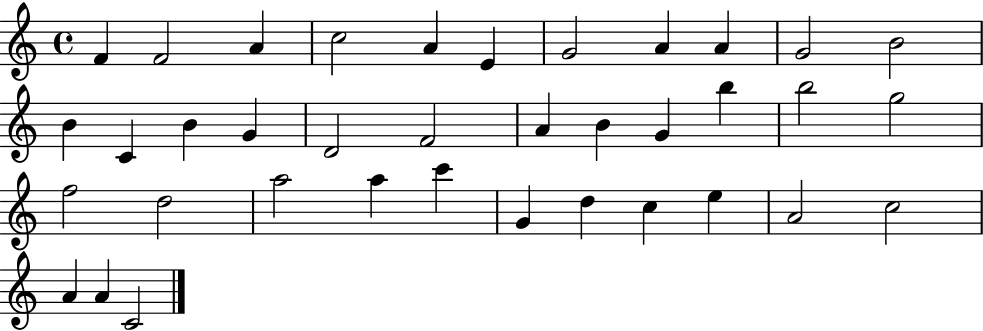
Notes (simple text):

F4/q F4/h A4/q C5/h A4/q E4/q G4/h A4/q A4/q G4/h B4/h B4/q C4/q B4/q G4/q D4/h F4/h A4/q B4/q G4/q B5/q B5/h G5/h F5/h D5/h A5/h A5/q C6/q G4/q D5/q C5/q E5/q A4/h C5/h A4/q A4/q C4/h